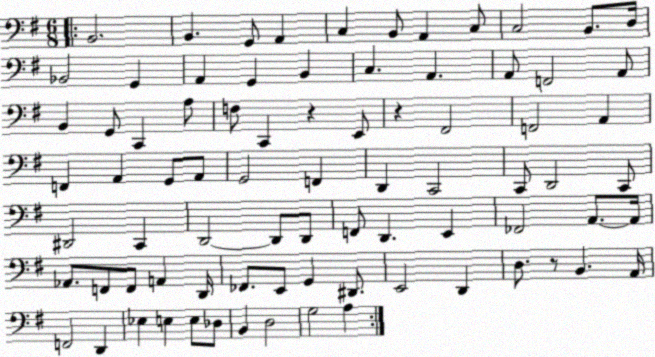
X:1
T:
M:6/8
L:1/8
K:G clef=bass
|: B,,6 | B,,3 G,, A,,2 | C,2 B,, A,,2 C, | C,4 B,,3/2 D,/2 |
_B,,4 G,,2 | A,,2 G,,2 B,,2 | C,3 A,,3 | A,, =F,,4 A,, |
B,,2 G,, C,,2 A, | =F, C,,2 z2 E,, | z2 F,,4 | =F,,4 A,,2 |
=F,,2 A,,2 G,, A,, | G,,4 =F,,2 | D,,2 C,,4 | C,, D,,4 C,, |
^D,,4 C,,2 | D,,4- D,, D,, | =F,, D,,3 E,,2 | _F,,4 A,,3/2- A,,/2 |
_A,,3/2 =F,, =F,, =A,,2 D,,/2 | _F,,3/2 E,, G,,2 ^D,,3/2 | E,,4 D,,2 | D,3/2 z B,,3 A,,/2 |
=F,,4 D,,2 | _E,2 =E,2 =E, _D, | B,,2 D,4 | G,4 A,2 :|